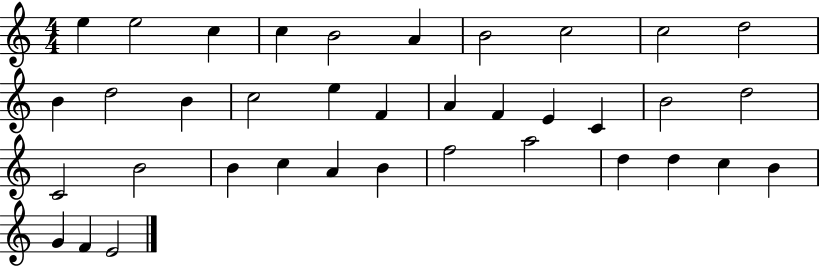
X:1
T:
M:4/4
L:1/8
K:C
e2 e4 c2 | c2 B4 A2 | B4 c4 | c4 d4 |
B2 d4 B2 | c4 e2 F2 | A2 F2 E2 C2 | B4 d4 |
C4 B4 | B2 c2 A2 B2 | f4 a4 | d2 d2 c2 B2 |
G2 F2 E4 |]